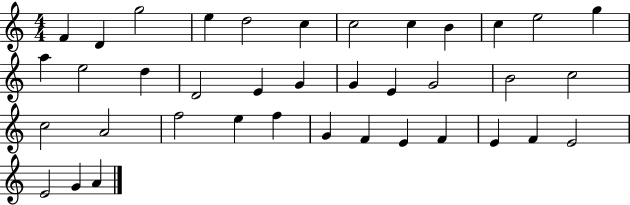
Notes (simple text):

F4/q D4/q G5/h E5/q D5/h C5/q C5/h C5/q B4/q C5/q E5/h G5/q A5/q E5/h D5/q D4/h E4/q G4/q G4/q E4/q G4/h B4/h C5/h C5/h A4/h F5/h E5/q F5/q G4/q F4/q E4/q F4/q E4/q F4/q E4/h E4/h G4/q A4/q